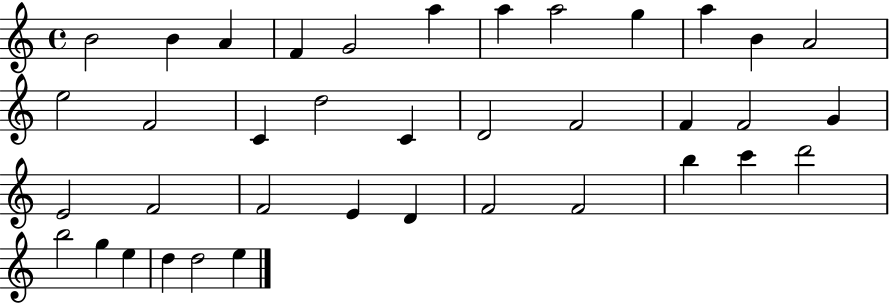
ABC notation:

X:1
T:
M:C
L:1/8
K:C
B4 B2 A2 | F2 G4 a2 | a2 a4 g2 | a2 B2 A4 |
e4 F4 | C2 d4 C2 | D4 F4 | F2 F4 G2 |
E4 F4 | F4 E2 D2 | F4 F4 | b2 c'2 d'4 |
b4 g2 e2 | d2 d4 e2 |]